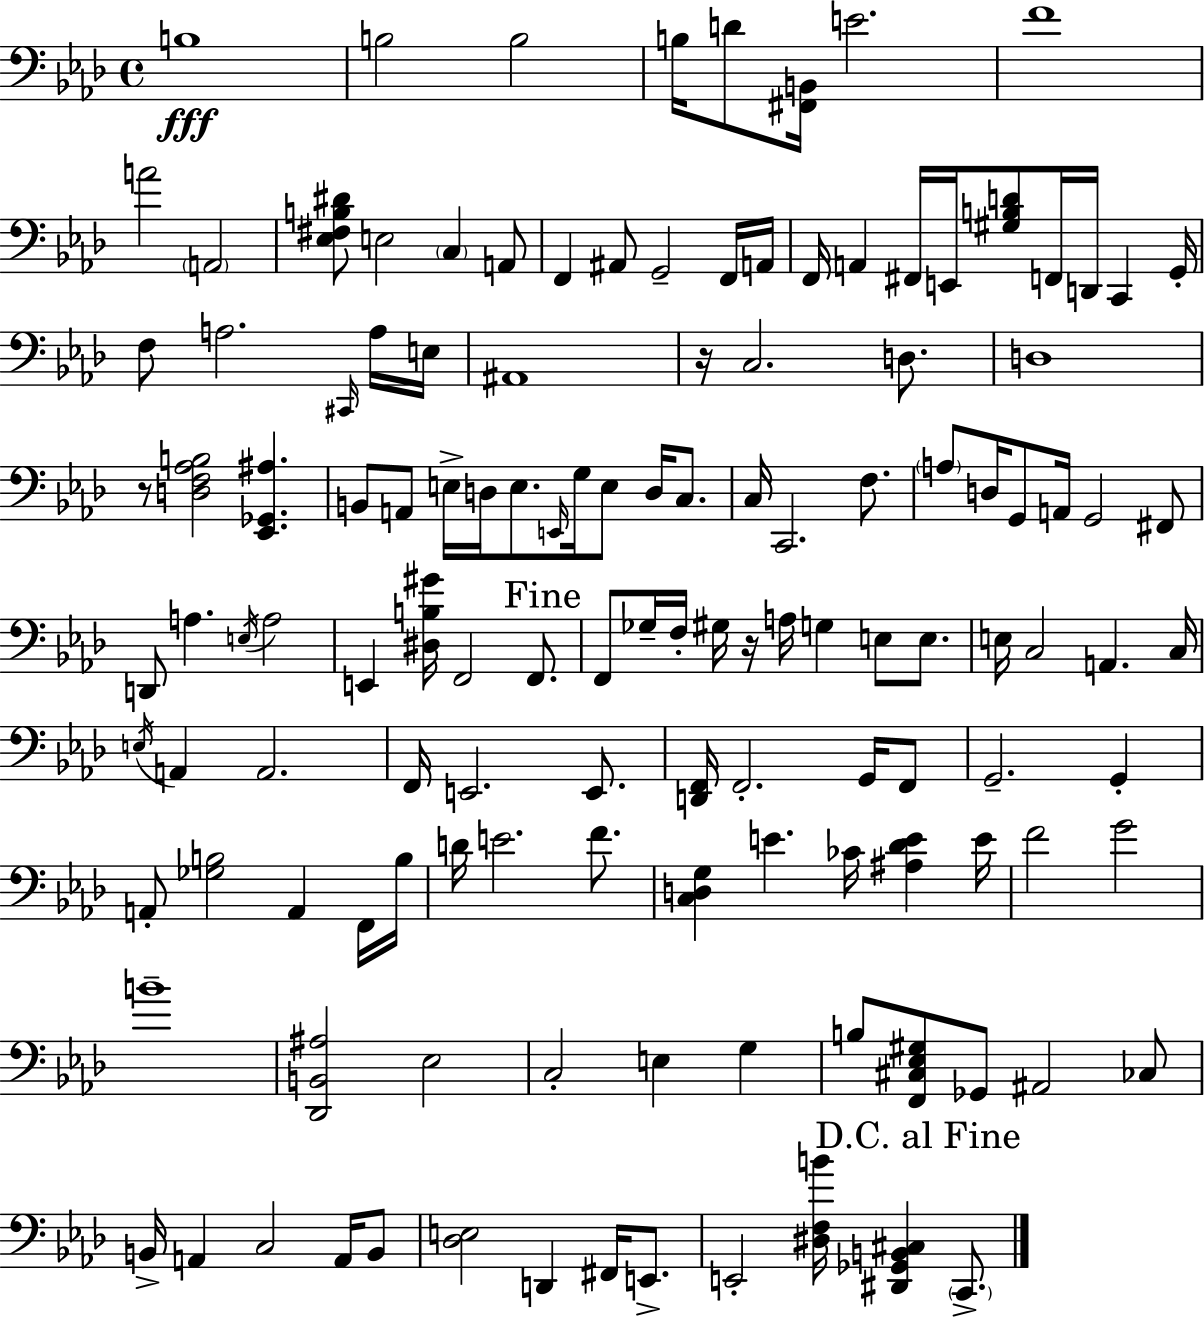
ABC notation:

X:1
T:
M:C
L:1/8
K:Ab clef=bass
!fff!=B,8 | =B,4 =B,4 | =B,/2 =D [^F,,=B,,]/2 =E6 | F8 |
=A4 =A,,4 | [E,^F,=B,^D] =E,4 C,2 =A,, | F,,2 ^A,, !tenuto!G,,4 F,,/2 =A,,/2 | F,,/2 =A,,2 ^F,,/2 =E,,/2 [^G,=B,=D] =F,,/2 =D,,/2 C,,2 .=G,,/2 |
F, =A,6 {^C,,/2} =A,/2 =E,/2 | ^A,,8 | z/2 C,6 =D,3/2 | =D,8 |
z [=D,F,A,=B,]4 [E,,_G,,^A,]3 | =B,, =A,, !accent!=E,/2 =D,/2 =E,3/2 {=E,,/2} G,/2 =E, =D,/2 C,3/2 | C,/2 C,,6 F,3/2 | =A, =D,/2 G,, =A,,/2 G,,4 ^F,, |
=D,, =A,3 {/=E,/2} =A,4 | =E,,2 [^D,=B,^G]/2 F,,4 F,,3/2 "^Fine"| F,, !tenuto!_G,/2 .F,/2 ^G,/2 z/2 =A,/2 =G,2 =E, =E,3/2 | =E,/2 C,4 =A,,3 C,/2 |
{/=E,/2} =A,,2 =A,,6 | F,,/2 =E,,6 =E,,3/2 | [=D,,F,,]/2 .F,,6 G,,/2 F,, | !tenuto!G,,6 .G,,2 |
.=A,, [_G,=B,]4 =A,,2 F,,/2 =B,/2 | =D/2 =E6 F3/2 | [C,=D,G,]2 =E3 _C/2 [^A,_D=E]2 =E/2 | F4 G4 |
!tenuto!=B8 | [D,,=B,,^A,]4 E,4 | .C,4 =E,2 G,2 | =B, [F,,^C,E,^G,] _G,, ^A,,4 _C, |
!accent!=B,,/2 =A,,2 C,4 =A,,/2 =B,, | [D,=E,]4 =D,,2 ^F,,/2 !accent!=E,,3/2 | .=E,,4 [^D,F,=B]/2 [^D,,_G,,=B,,^C,]2 !accent!=C,,3/2 "^D.C. al Fine"|]